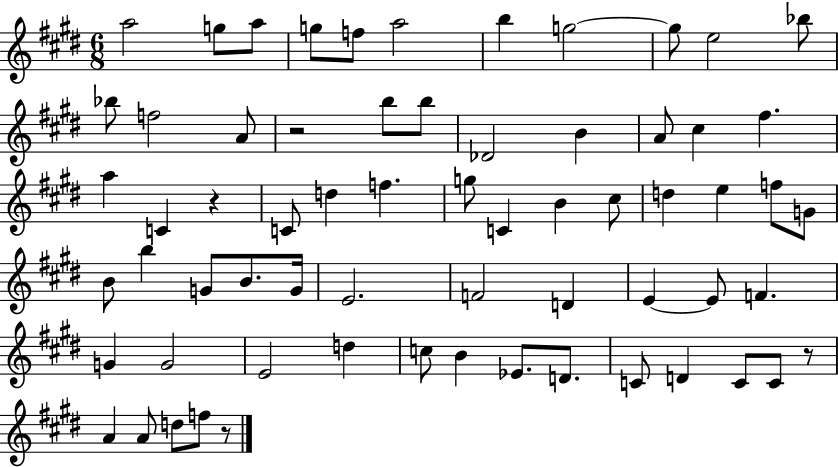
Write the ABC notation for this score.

X:1
T:
M:6/8
L:1/8
K:E
a4 =g a | =g =f a4 | b2 =g4- | =g e4 _b |
_b =f4 A | z4 b b | _D4 B2 | A c2 f3 |
a2 =C2 z2 | =C =d2 =f3 | =g =C2 B2 ^c | =d2 e2 =f =G |
B b2 =G B3/2 =G/2 | E6 | =F4 =D2 | E2- E =F3 |
=G2 =G4 | E4 =d2 | =c B2 _E3/2 =D3/2 | =C =D2 =C =C z |
A2 A =d =f z |]